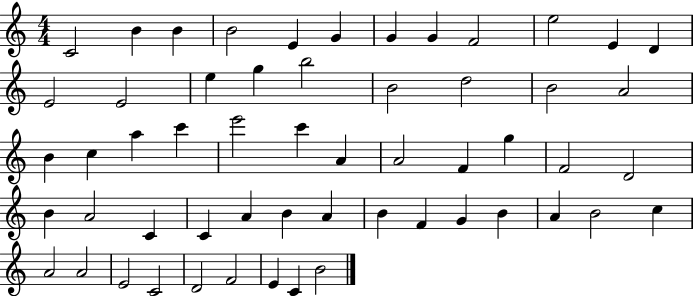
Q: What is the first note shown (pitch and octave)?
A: C4